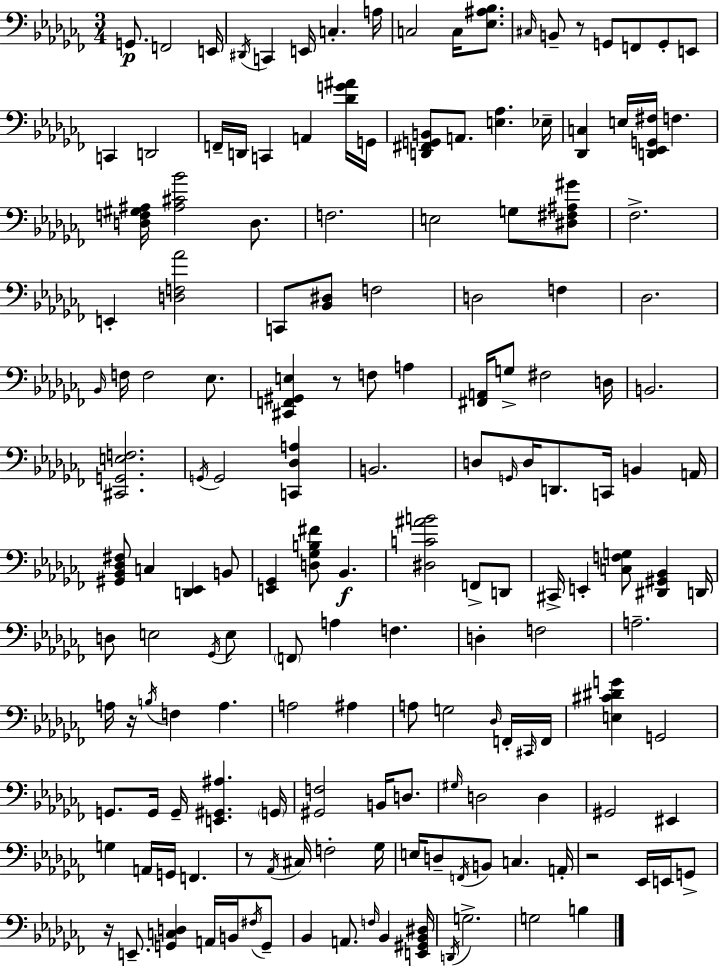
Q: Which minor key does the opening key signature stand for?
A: Ab minor